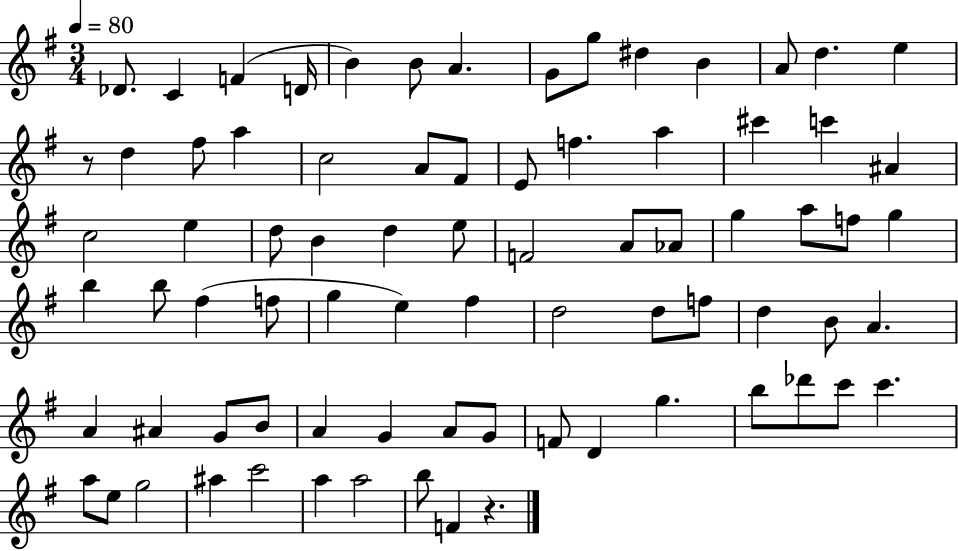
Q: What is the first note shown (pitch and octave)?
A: Db4